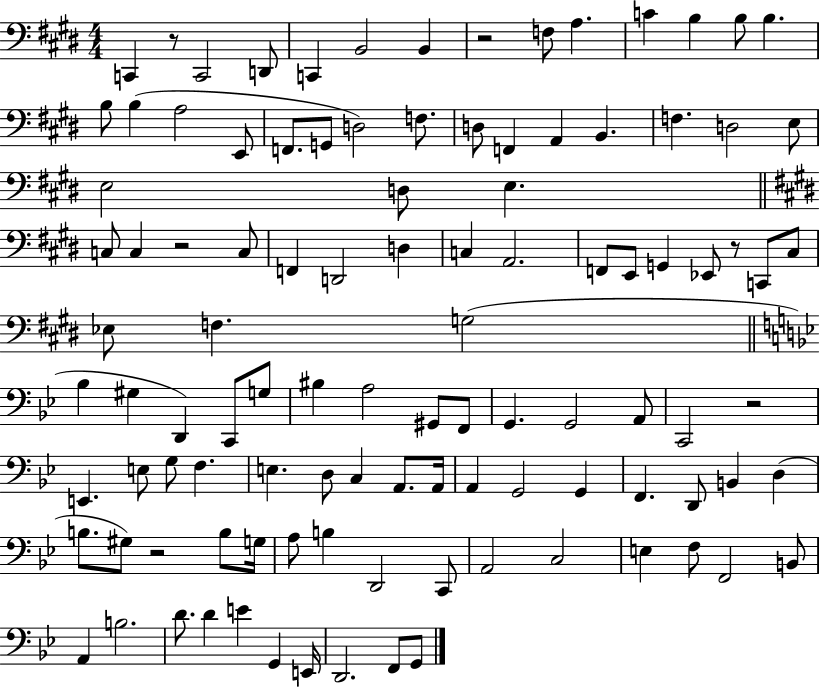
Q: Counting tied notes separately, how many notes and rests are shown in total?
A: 106